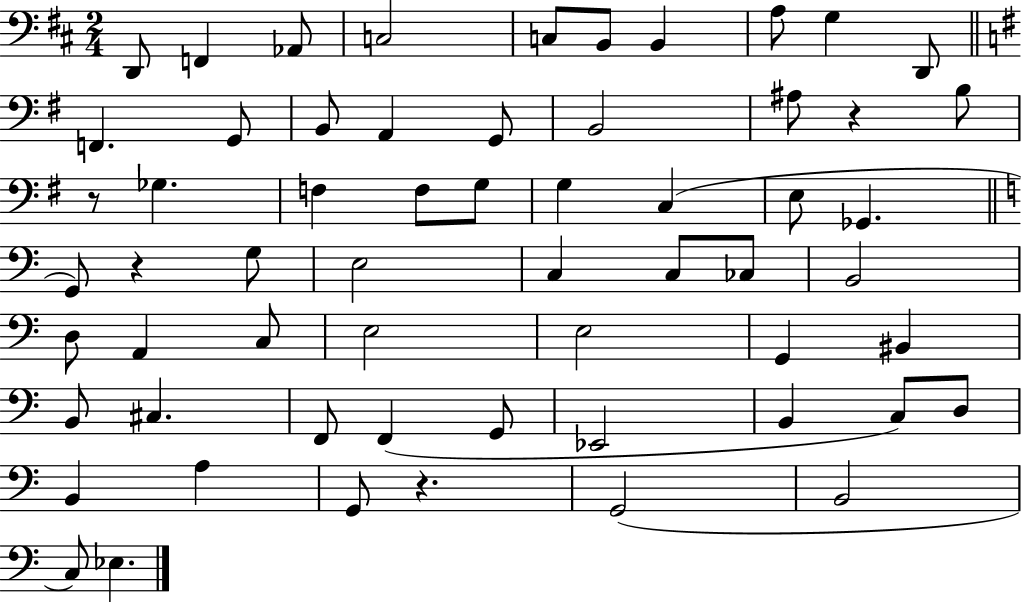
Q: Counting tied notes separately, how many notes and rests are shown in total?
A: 60